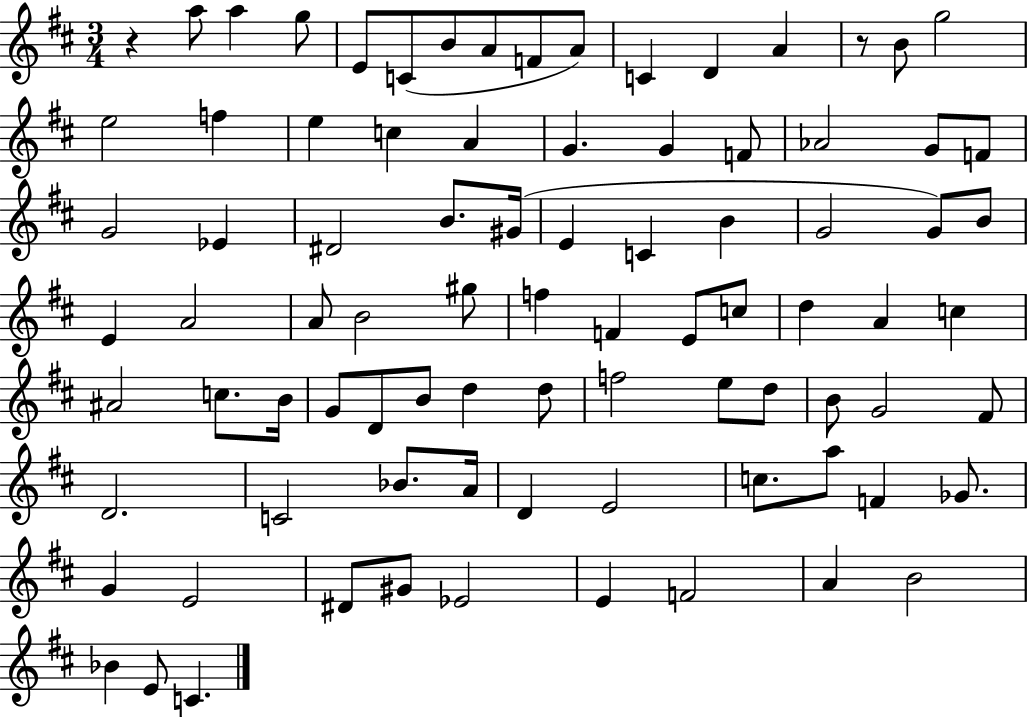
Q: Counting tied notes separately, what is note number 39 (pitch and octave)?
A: A4